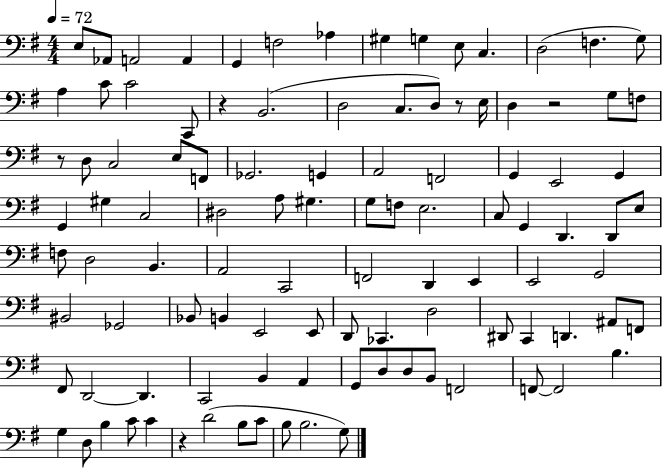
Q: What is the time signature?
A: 4/4